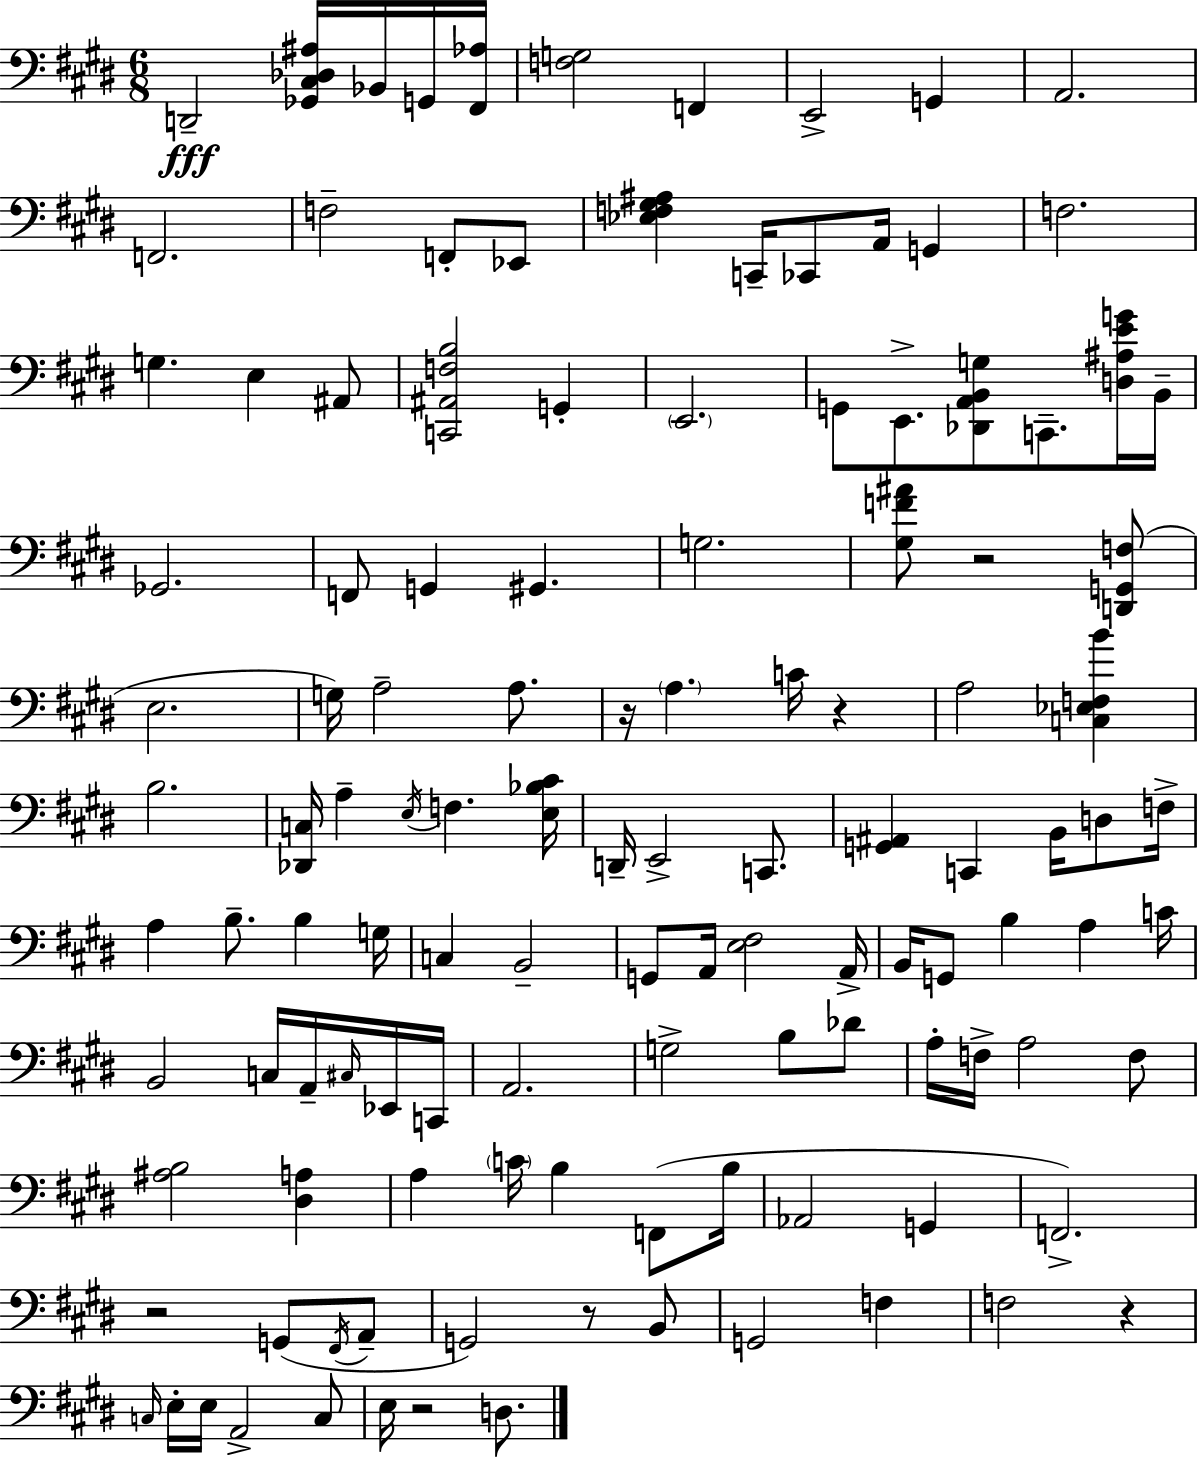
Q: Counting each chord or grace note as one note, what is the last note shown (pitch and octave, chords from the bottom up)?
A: D3